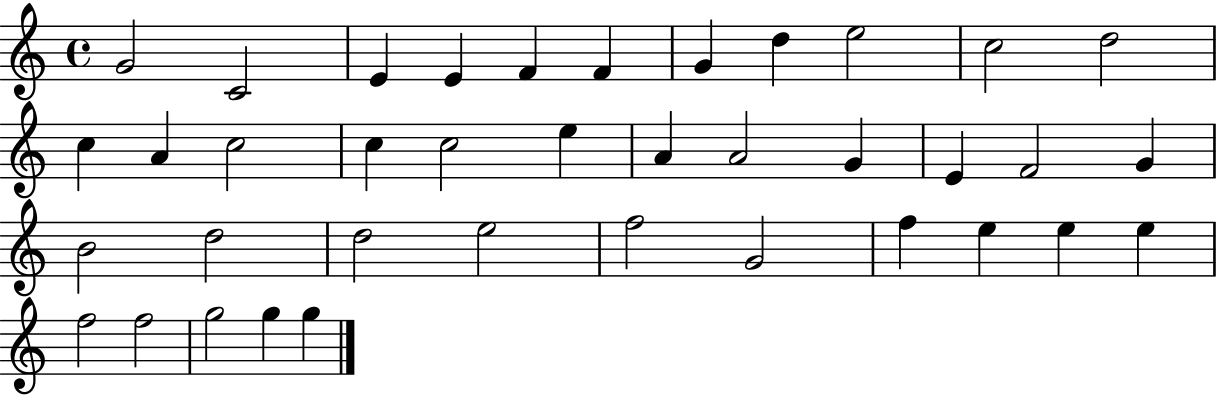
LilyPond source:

{
  \clef treble
  \time 4/4
  \defaultTimeSignature
  \key c \major
  g'2 c'2 | e'4 e'4 f'4 f'4 | g'4 d''4 e''2 | c''2 d''2 | \break c''4 a'4 c''2 | c''4 c''2 e''4 | a'4 a'2 g'4 | e'4 f'2 g'4 | \break b'2 d''2 | d''2 e''2 | f''2 g'2 | f''4 e''4 e''4 e''4 | \break f''2 f''2 | g''2 g''4 g''4 | \bar "|."
}